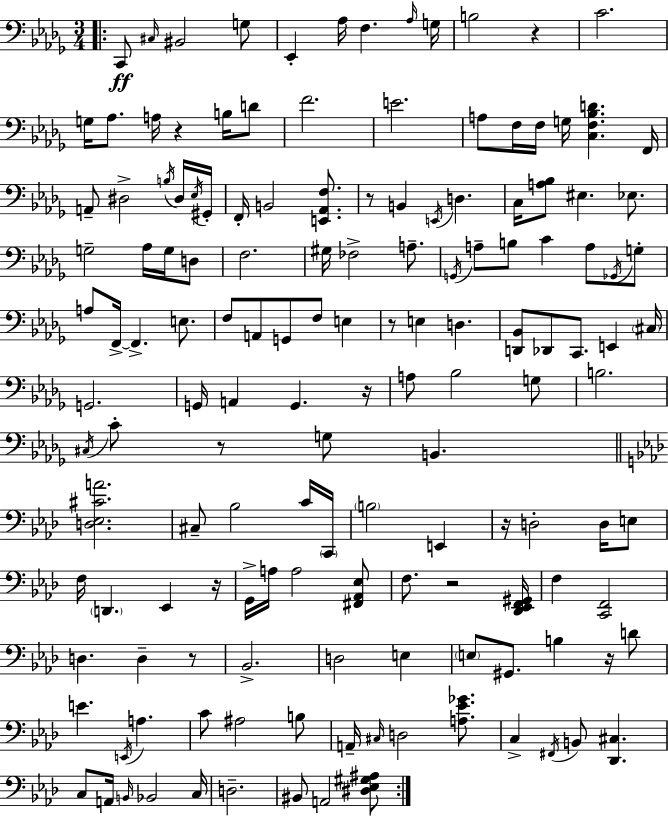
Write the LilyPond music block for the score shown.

{
  \clef bass
  \numericTimeSignature
  \time 3/4
  \key bes \minor
  \repeat volta 2 { \bar ".|:" c,8\ff \grace { cis16 } bis,2 g8 | ees,4-. aes16 f4. \grace { aes16 } g16 | b2 r4 | c'2. | \break g16 aes8. a16 r4 b16 d'8 | f'2. | e'2. | a8 f16 f16 g16 <c f bes d'>4. f,16 | \break a,8-- dis2-> \acciaccatura { b16 } dis16 \acciaccatura { ees16 } gis,16-. | f,16-. b,2 <e, aes, f>8. | r8 b,4 \acciaccatura { e,16 } d4. | c16 <a bes>8 eis4. ees8. | \break g2-- aes16 g16 d8 | f2. | gis16 fes2-> a8.-- | \acciaccatura { g,16 } a8-- b8 c'4 a8 \acciaccatura { ges,16 } g8-. | \break a8 f,16->~ f,4.-> e8. | f8 a,8 g,8 f8 e4 | r8 e4 d4. | <d, bes,>8 des,8 c,8. e,4 \parenthesize cis16 | \break g,2. | g,16 a,4 g,4. r16 | a8 bes2 g8 | b2. | \break \acciaccatura { cis16 } c'8-. r8 g8 b,4. | \bar "||" \break \key aes \major <d ees cis' a'>2. | cis8-- bes2 c'16 \parenthesize c,16 | \parenthesize b2 e,4 | r16 d2-. d16 e8 | \break f16 \parenthesize d,4. ees,4 r16 | g,16-> a16 a2 <fis, aes, ees>8 | f8. r2 <des, ees, f, gis,>16 | f4 <c, f,>2 | \break d4. d4-- r8 | bes,2.-> | d2 e4 | \parenthesize e8 gis,8. b4 r16 d'8 | \break e'4. \acciaccatura { e,16 } a4. | c'8 ais2 b8 | a,16-- \grace { cis16 } d2 <a ees' ges'>8. | c4-> \acciaccatura { fis,16 } b,8 <des, cis>4. | \break c8 a,16 \grace { b,16 } bes,2 c16 | d2.-- | bis,8 a,2 <dis ees gis ais>8 | }
}